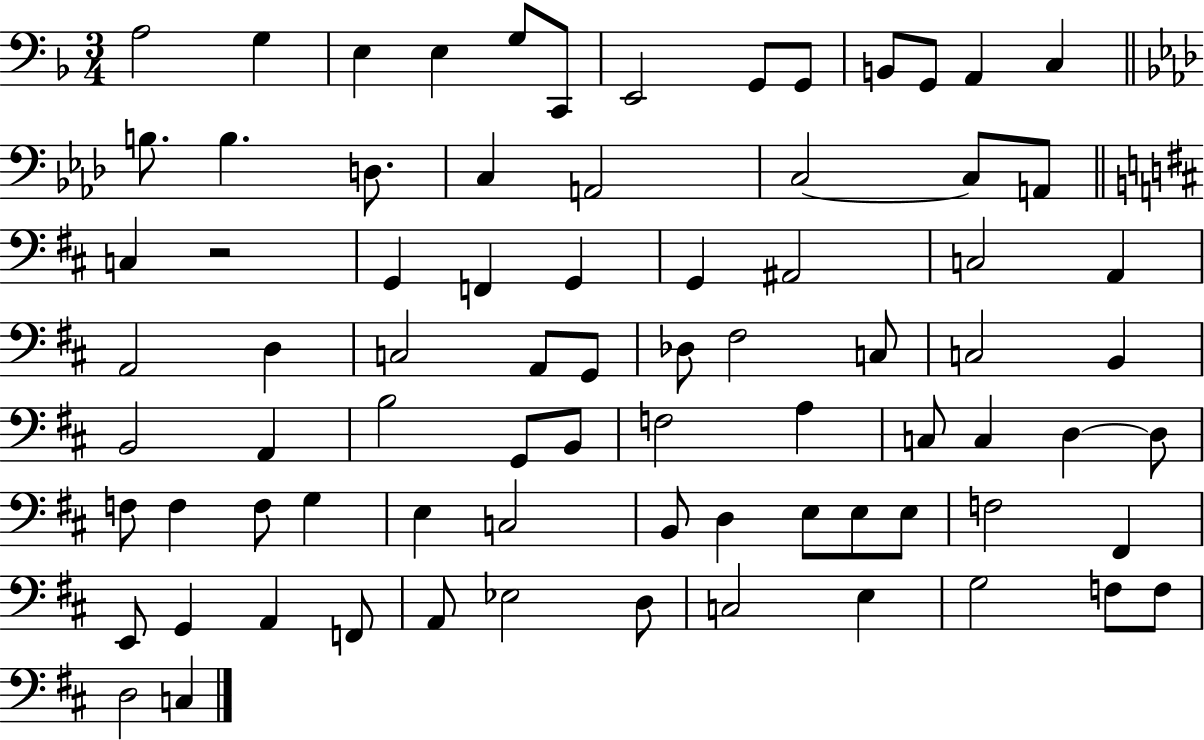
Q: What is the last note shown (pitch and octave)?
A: C3